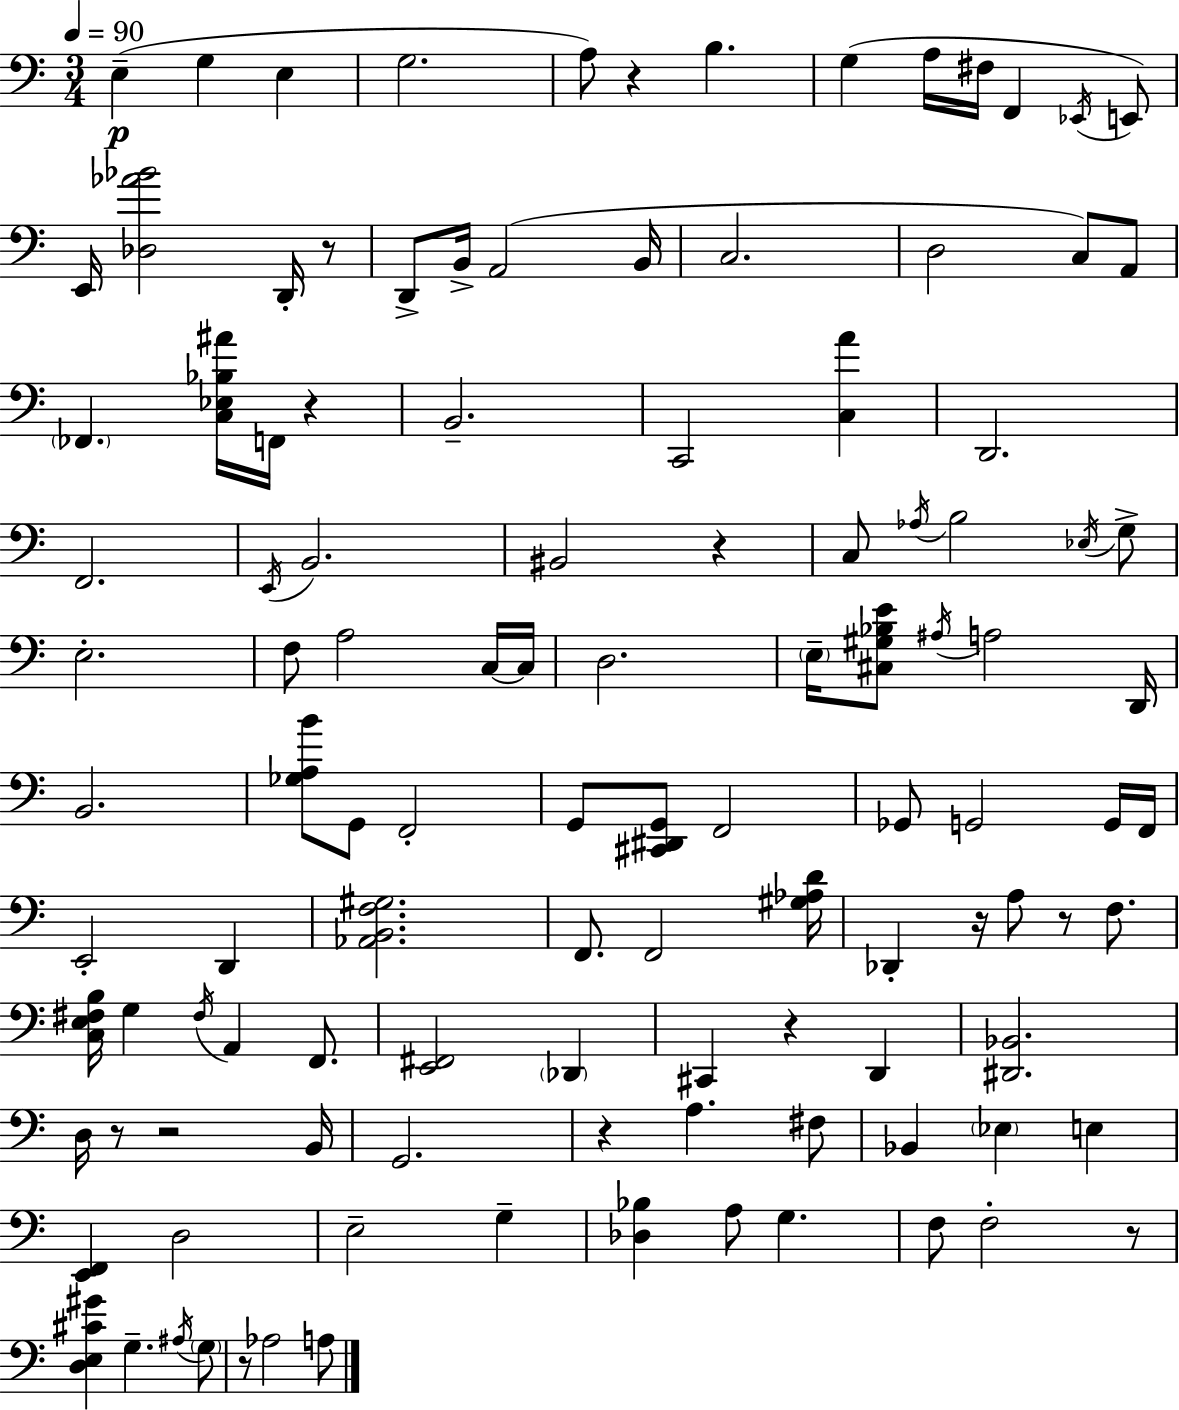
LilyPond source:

{
  \clef bass
  \numericTimeSignature
  \time 3/4
  \key a \minor
  \tempo 4 = 90
  e4--(\p g4 e4 | g2. | a8) r4 b4. | g4( a16 fis16 f,4 \acciaccatura { ees,16 }) e,8 | \break e,16 <des aes' bes'>2 d,16-. r8 | d,8-> b,16-> a,2( b,16 | c2. | d2 c8) a,8 | \break \parenthesize fes,4. <c ees bes ais'>16 f,16 r4 | b,2.-- | c,2 <c a'>4 | d,2. | \break f,2. | \acciaccatura { e,16 } b,2. | bis,2 r4 | c8 \acciaccatura { aes16 } b2 \acciaccatura { ees16 } g8-> | \break e2.-. | f8 a2 c16~ c16 | d2. | \parenthesize e16-- <cis gis bes e'>8 \acciaccatura { ais16 } a2 d,16 | \break b,2. | <ges a b'>8 g,8 f,2-. | g,8 <cis, dis, g,>8 f,2 | ges,8 g,2 g,16 f,16 | \break e,2-. d,4 | <aes, b, f gis>2. | f,8. f,2 <gis aes d'>16 | des,4-. r16 a8 r8 f8. | \break <c e fis b>16 g4 \acciaccatura { fis16 } a,4 f,8. | <e, fis,>2 \parenthesize des,4 | cis,4 r4 d,4 | <dis, bes,>2. | \break d16 r8 r2 b,16 | g,2. | r4 a4. fis8 | bes,4 \parenthesize ees4 e4 | \break <e, f,>4 d2 | e2-- g4-- | <des bes>4 a8 g4. | f8 f2-. r8 | \break <d e cis' gis'>4 g4.-- \acciaccatura { ais16 } \parenthesize g8 | r8 aes2 a8 | \bar "|."
}